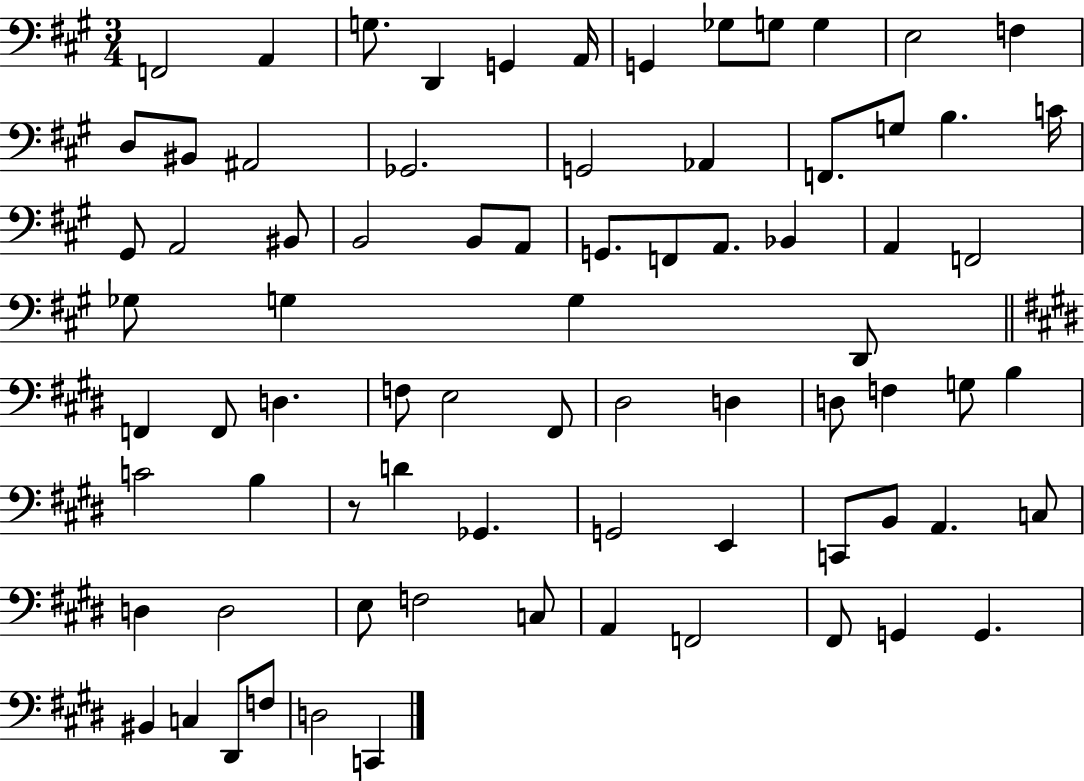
X:1
T:
M:3/4
L:1/8
K:A clef=bass
=F,,4 A,,2 | =G,3/2 D,,2 =G,,2 A,,/2 | =G,,2 _G, =G, =G,2 | E,4 =F,2 |
D, ^B,, ^A,,4 | _G,,6 | =G,,4 _A,,2 | =F,,3/2 =G, B,3 =C/2 |
G,, A,,4 ^B,, | B,,4 B,, A,, | =G,,3/2 =F,, A,,3/2 _B,,2 | A,,2 =F,,4 |
_G, =G,2 =G,2 D,, ||
K:E clef=bass
=F,,2 =F,, =D,3 | =F, E,4 ^F,, | D,4 =D,2 | =D, =F,2 =G, B,2 |
=C4 B,2 | z =D2 _G,,3 | =G,,4 E,,2 | =C,, B,, A,,3 =C, |
=D,2 =D,4 | E, =F,4 =C, | A,,2 =F,,4 | F,, =G,,2 =G,,3 |
^B,,2 =C,2 D,, =F, | =D,4 =C,,2 |]